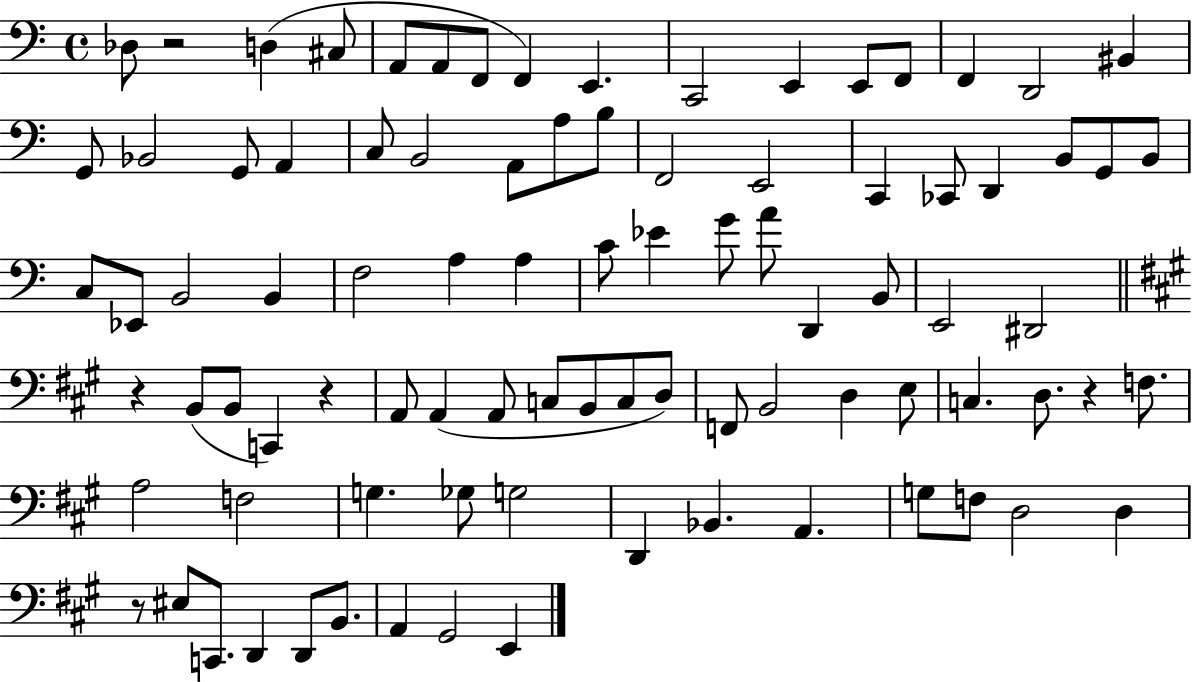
X:1
T:
M:C
L:1/8
K:C clef=bass
_D, z4 (=D,2 ^C, | A,, A,, F,, F,,2) E,,3 | C,,4 E,,2 E,, F,, | F,,2 D,,4 ^B,,2 |
G,, _B,,4 G,, A,,2 | C, B,,4 A,, A, B, | F,,4 E,,4 | C,,2 _C,, D,,2 B,, G,, B,, |
C, _E,, B,,4 B,,2 | F,4 A,2 A,2 | C _E2 G A D,,2 B,, | E,,4 ^D,,4 ||
K:A clef=bass
z2 (B,, B,, =C,,2) z2 | A,, (A,,2 A,, =C, B,, =C, D,) | =F,, B,,4 D,2 E, | =C,3 D,3/2 z2 =F,3/2 |
A,4 =F,4 | =G,3 _G, =G,4 | D,,2 _B,,3 A,,3 | =G, =F, D,4 D,2 |
z ^E, =C,,3/2 D,,2 D,, B,,3/2 | A,,2 G,,4 E,,2 |]